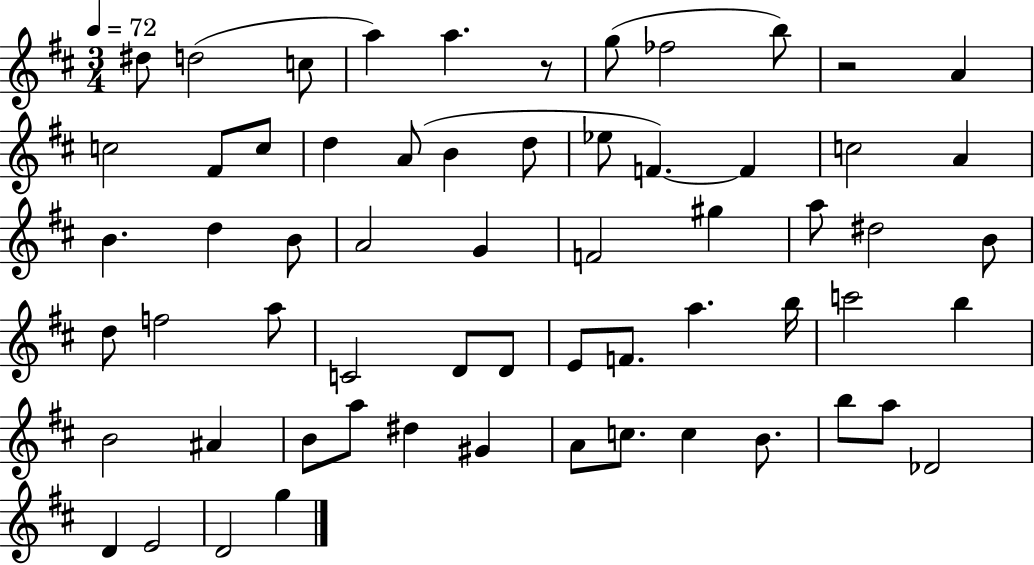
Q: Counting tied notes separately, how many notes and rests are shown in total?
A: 62